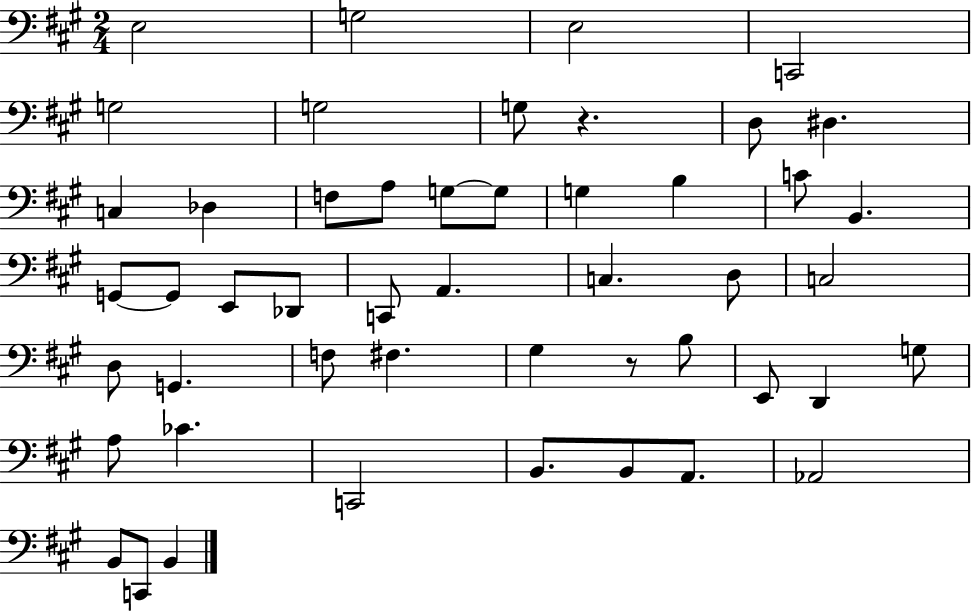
X:1
T:
M:2/4
L:1/8
K:A clef=bass
E,4 | =G,4 | E,4 | =C,,4 |
=G,4 | =G,4 | =G, z3 | D, ^D,3 |
=C,2 _D,2 | =F, A, =G,- =G, | =G,2 B,2 | =C B,,3 |
=G,,- =G,, E,, _D,, | =C,, A,,3 | =C,3 D, | =C,4 |
D, =G,,3 | =F, ^F,3 | G,2 z B, | E,, D,,2 =G, |
A, _C3 | =C,,4 | B,,3/2 B,, A,,3/2 | _A,,4 |
B,, =C,, B,,2 |]